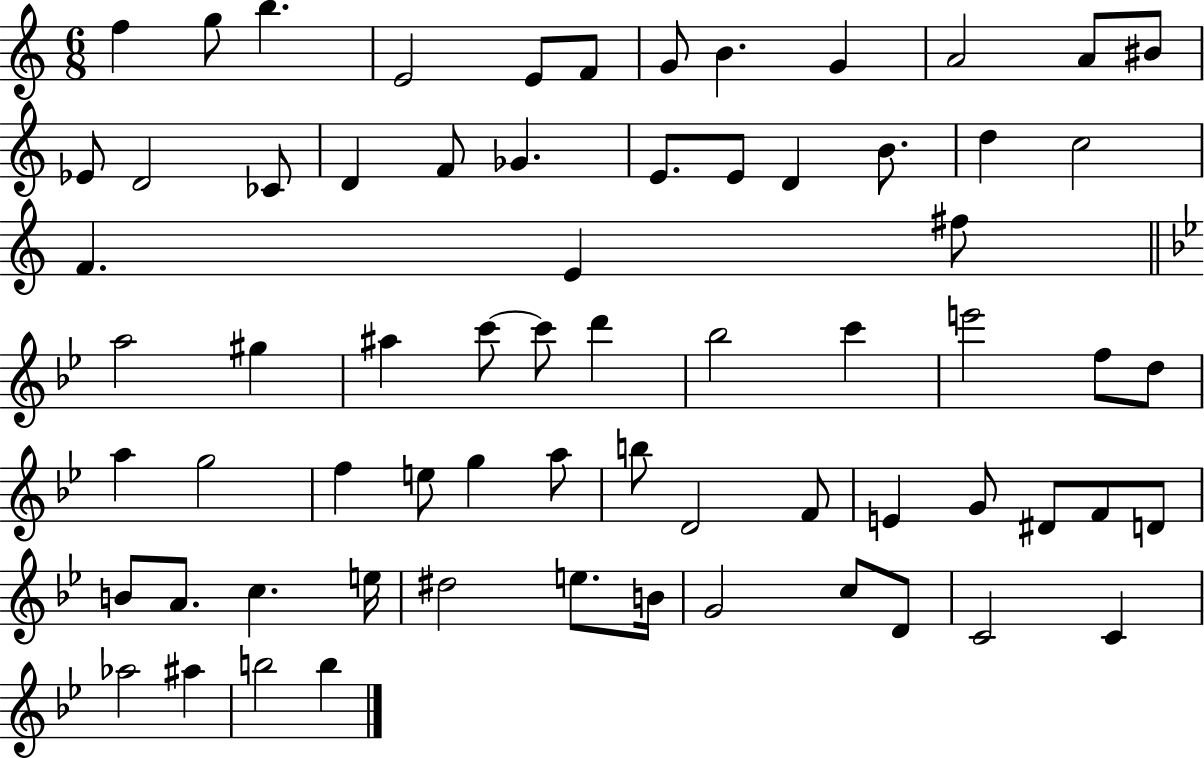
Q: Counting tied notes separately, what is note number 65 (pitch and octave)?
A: Ab5